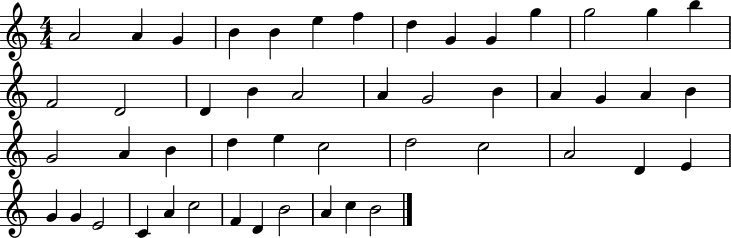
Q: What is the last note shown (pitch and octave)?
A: B4